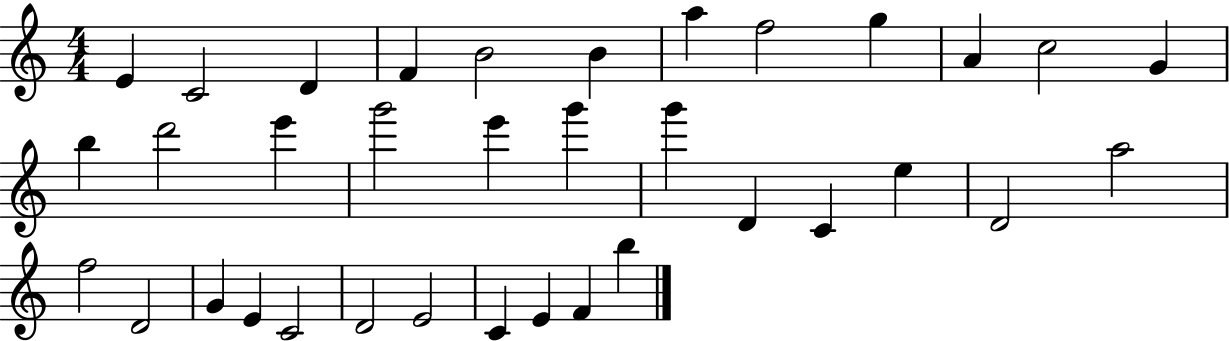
X:1
T:
M:4/4
L:1/8
K:C
E2 C4 D2 | F2 B4 B2 | a2 f4 g2 | A2 c4 G2 |
b2 d'4 e'2 | g'4 e'2 g'2 | g'2 D2 C2 e2 | D4 a4 |
f4 D4 | G2 E2 C4 | D4 E4 | C2 E2 F2 b2 |]